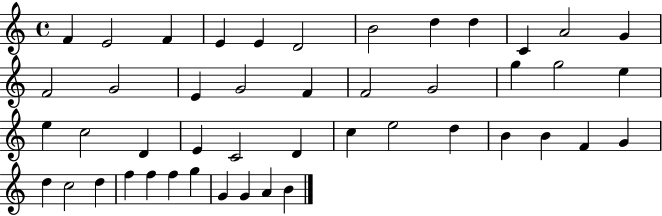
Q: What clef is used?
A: treble